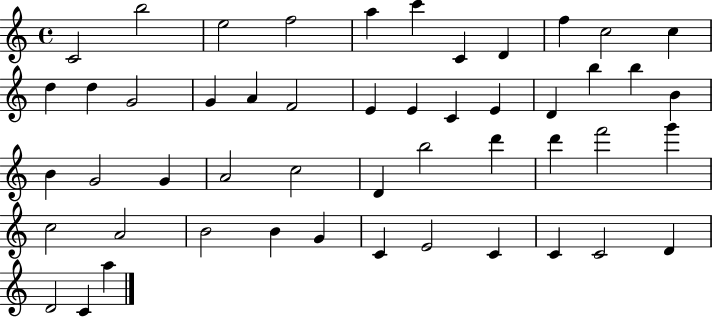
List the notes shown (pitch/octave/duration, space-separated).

C4/h B5/h E5/h F5/h A5/q C6/q C4/q D4/q F5/q C5/h C5/q D5/q D5/q G4/h G4/q A4/q F4/h E4/q E4/q C4/q E4/q D4/q B5/q B5/q B4/q B4/q G4/h G4/q A4/h C5/h D4/q B5/h D6/q D6/q F6/h G6/q C5/h A4/h B4/h B4/q G4/q C4/q E4/h C4/q C4/q C4/h D4/q D4/h C4/q A5/q